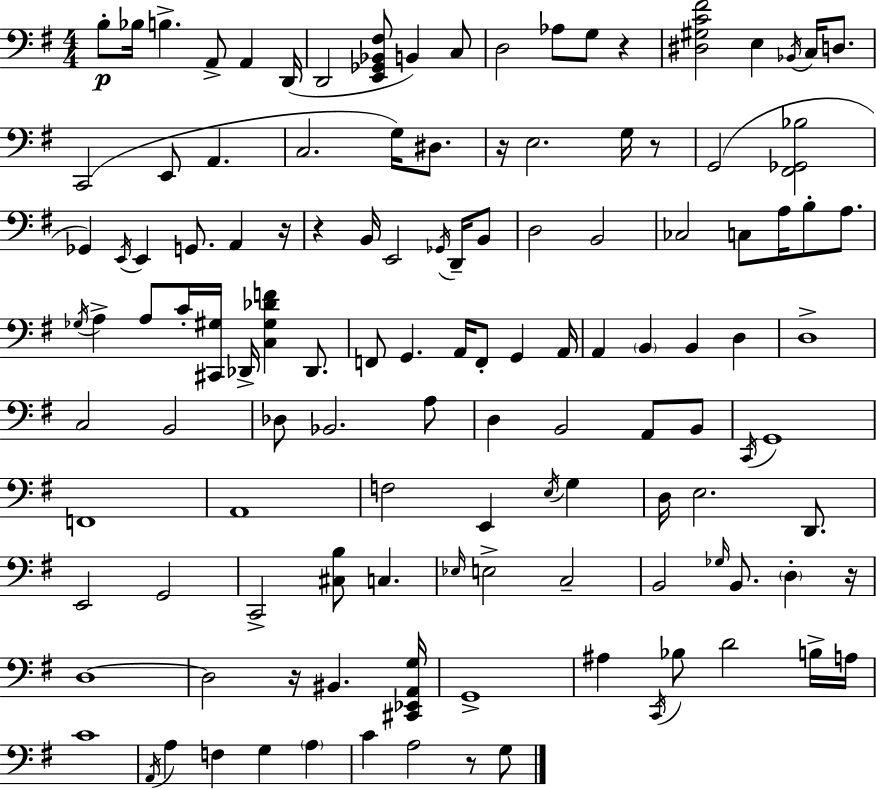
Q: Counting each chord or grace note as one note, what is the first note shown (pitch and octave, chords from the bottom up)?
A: B3